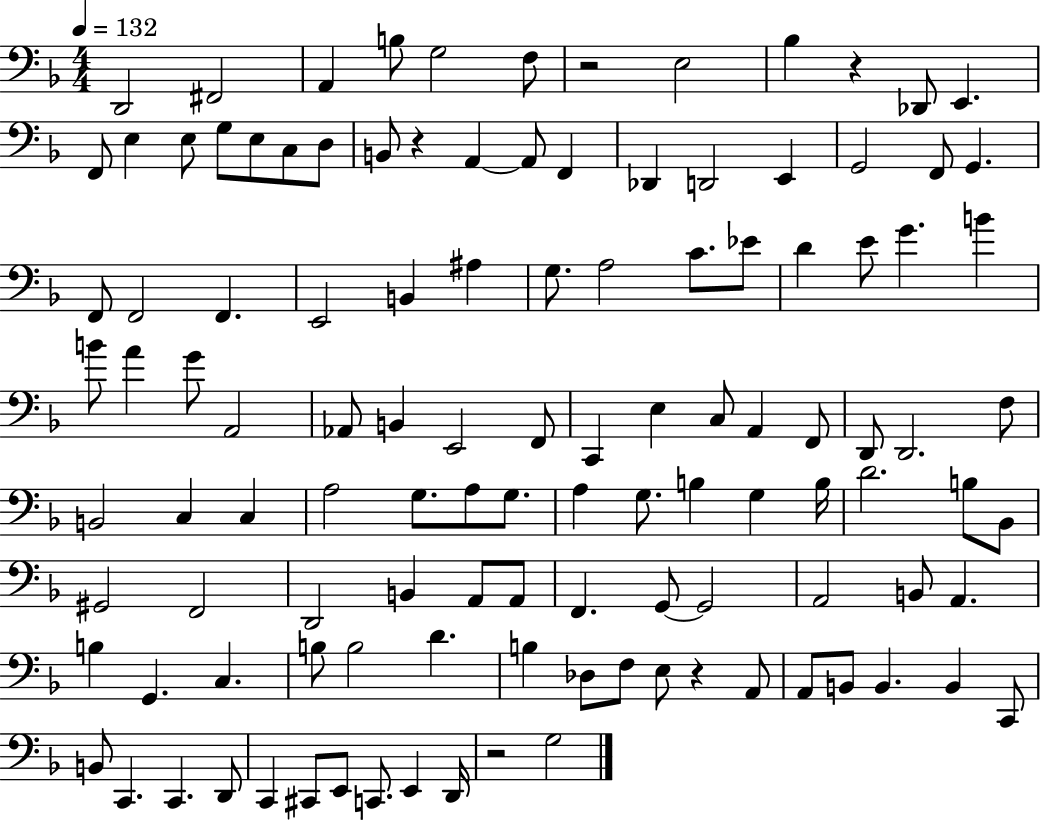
{
  \clef bass
  \numericTimeSignature
  \time 4/4
  \key f \major
  \tempo 4 = 132
  d,2 fis,2 | a,4 b8 g2 f8 | r2 e2 | bes4 r4 des,8 e,4. | \break f,8 e4 e8 g8 e8 c8 d8 | b,8 r4 a,4~ a,8 f,4 | des,4 d,2 e,4 | g,2 f,8 g,4. | \break f,8 f,2 f,4. | e,2 b,4 ais4 | g8. a2 c'8. ees'8 | d'4 e'8 g'4. b'4 | \break b'8 a'4 g'8 a,2 | aes,8 b,4 e,2 f,8 | c,4 e4 c8 a,4 f,8 | d,8 d,2. f8 | \break b,2 c4 c4 | a2 g8. a8 g8. | a4 g8. b4 g4 b16 | d'2. b8 bes,8 | \break gis,2 f,2 | d,2 b,4 a,8 a,8 | f,4. g,8~ g,2 | a,2 b,8 a,4. | \break b4 g,4. c4. | b8 b2 d'4. | b4 des8 f8 e8 r4 a,8 | a,8 b,8 b,4. b,4 c,8 | \break b,8 c,4. c,4. d,8 | c,4 cis,8 e,8 c,8. e,4 d,16 | r2 g2 | \bar "|."
}